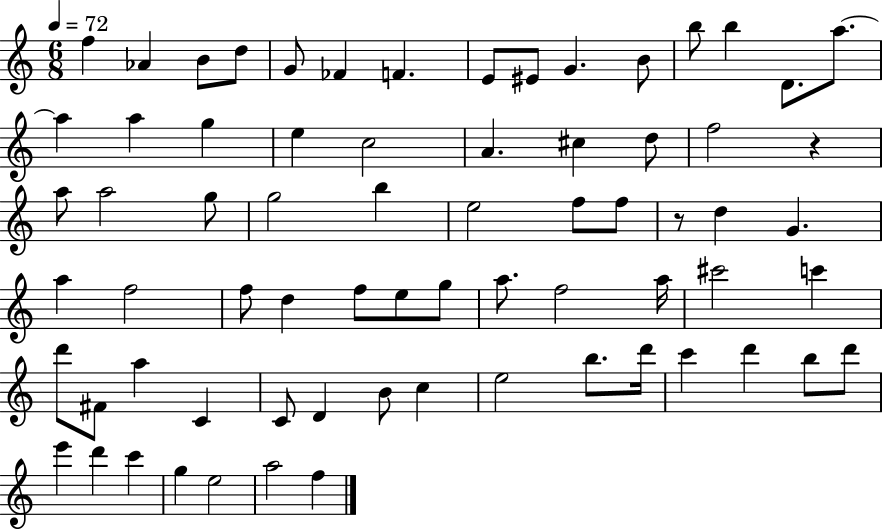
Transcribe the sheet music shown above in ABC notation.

X:1
T:
M:6/8
L:1/8
Q:1/4=72
K:C
f2 _A2 B d | G _F2 =F3 | E ^E G3 B | b b2 D3/2 a3/2- |
a2 a2 g2 | e2 c4 | A3 ^c2 d | f4 z2 |
a a4 g | g4 b2 | e4 f f | z d2 G3 |
a2 f4 | f d2 f e g | a3/2 f4 a/2 | ^c'4 =c'2 |
d' ^F a2 C2 | C D2 B c2 | e4 b3/2 d'/2 | c'2 d'2 b d' |
e'2 d'2 c'2 | g2 e4 | a4 f2 |]